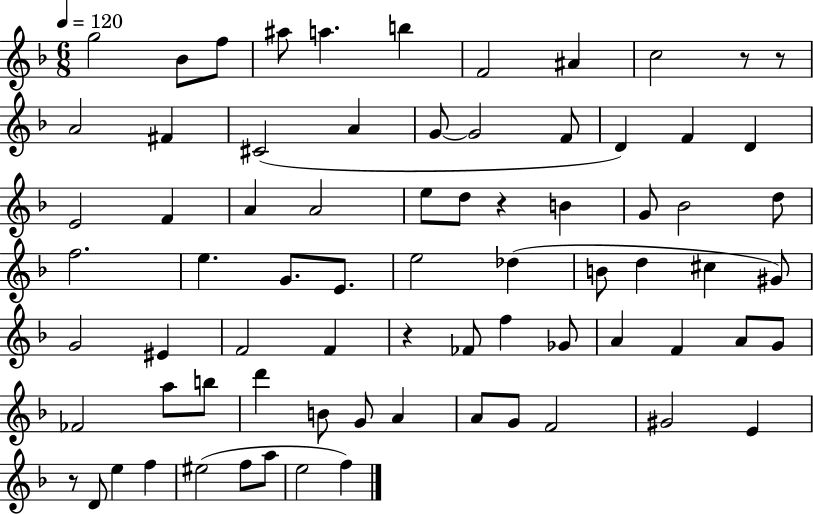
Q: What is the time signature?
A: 6/8